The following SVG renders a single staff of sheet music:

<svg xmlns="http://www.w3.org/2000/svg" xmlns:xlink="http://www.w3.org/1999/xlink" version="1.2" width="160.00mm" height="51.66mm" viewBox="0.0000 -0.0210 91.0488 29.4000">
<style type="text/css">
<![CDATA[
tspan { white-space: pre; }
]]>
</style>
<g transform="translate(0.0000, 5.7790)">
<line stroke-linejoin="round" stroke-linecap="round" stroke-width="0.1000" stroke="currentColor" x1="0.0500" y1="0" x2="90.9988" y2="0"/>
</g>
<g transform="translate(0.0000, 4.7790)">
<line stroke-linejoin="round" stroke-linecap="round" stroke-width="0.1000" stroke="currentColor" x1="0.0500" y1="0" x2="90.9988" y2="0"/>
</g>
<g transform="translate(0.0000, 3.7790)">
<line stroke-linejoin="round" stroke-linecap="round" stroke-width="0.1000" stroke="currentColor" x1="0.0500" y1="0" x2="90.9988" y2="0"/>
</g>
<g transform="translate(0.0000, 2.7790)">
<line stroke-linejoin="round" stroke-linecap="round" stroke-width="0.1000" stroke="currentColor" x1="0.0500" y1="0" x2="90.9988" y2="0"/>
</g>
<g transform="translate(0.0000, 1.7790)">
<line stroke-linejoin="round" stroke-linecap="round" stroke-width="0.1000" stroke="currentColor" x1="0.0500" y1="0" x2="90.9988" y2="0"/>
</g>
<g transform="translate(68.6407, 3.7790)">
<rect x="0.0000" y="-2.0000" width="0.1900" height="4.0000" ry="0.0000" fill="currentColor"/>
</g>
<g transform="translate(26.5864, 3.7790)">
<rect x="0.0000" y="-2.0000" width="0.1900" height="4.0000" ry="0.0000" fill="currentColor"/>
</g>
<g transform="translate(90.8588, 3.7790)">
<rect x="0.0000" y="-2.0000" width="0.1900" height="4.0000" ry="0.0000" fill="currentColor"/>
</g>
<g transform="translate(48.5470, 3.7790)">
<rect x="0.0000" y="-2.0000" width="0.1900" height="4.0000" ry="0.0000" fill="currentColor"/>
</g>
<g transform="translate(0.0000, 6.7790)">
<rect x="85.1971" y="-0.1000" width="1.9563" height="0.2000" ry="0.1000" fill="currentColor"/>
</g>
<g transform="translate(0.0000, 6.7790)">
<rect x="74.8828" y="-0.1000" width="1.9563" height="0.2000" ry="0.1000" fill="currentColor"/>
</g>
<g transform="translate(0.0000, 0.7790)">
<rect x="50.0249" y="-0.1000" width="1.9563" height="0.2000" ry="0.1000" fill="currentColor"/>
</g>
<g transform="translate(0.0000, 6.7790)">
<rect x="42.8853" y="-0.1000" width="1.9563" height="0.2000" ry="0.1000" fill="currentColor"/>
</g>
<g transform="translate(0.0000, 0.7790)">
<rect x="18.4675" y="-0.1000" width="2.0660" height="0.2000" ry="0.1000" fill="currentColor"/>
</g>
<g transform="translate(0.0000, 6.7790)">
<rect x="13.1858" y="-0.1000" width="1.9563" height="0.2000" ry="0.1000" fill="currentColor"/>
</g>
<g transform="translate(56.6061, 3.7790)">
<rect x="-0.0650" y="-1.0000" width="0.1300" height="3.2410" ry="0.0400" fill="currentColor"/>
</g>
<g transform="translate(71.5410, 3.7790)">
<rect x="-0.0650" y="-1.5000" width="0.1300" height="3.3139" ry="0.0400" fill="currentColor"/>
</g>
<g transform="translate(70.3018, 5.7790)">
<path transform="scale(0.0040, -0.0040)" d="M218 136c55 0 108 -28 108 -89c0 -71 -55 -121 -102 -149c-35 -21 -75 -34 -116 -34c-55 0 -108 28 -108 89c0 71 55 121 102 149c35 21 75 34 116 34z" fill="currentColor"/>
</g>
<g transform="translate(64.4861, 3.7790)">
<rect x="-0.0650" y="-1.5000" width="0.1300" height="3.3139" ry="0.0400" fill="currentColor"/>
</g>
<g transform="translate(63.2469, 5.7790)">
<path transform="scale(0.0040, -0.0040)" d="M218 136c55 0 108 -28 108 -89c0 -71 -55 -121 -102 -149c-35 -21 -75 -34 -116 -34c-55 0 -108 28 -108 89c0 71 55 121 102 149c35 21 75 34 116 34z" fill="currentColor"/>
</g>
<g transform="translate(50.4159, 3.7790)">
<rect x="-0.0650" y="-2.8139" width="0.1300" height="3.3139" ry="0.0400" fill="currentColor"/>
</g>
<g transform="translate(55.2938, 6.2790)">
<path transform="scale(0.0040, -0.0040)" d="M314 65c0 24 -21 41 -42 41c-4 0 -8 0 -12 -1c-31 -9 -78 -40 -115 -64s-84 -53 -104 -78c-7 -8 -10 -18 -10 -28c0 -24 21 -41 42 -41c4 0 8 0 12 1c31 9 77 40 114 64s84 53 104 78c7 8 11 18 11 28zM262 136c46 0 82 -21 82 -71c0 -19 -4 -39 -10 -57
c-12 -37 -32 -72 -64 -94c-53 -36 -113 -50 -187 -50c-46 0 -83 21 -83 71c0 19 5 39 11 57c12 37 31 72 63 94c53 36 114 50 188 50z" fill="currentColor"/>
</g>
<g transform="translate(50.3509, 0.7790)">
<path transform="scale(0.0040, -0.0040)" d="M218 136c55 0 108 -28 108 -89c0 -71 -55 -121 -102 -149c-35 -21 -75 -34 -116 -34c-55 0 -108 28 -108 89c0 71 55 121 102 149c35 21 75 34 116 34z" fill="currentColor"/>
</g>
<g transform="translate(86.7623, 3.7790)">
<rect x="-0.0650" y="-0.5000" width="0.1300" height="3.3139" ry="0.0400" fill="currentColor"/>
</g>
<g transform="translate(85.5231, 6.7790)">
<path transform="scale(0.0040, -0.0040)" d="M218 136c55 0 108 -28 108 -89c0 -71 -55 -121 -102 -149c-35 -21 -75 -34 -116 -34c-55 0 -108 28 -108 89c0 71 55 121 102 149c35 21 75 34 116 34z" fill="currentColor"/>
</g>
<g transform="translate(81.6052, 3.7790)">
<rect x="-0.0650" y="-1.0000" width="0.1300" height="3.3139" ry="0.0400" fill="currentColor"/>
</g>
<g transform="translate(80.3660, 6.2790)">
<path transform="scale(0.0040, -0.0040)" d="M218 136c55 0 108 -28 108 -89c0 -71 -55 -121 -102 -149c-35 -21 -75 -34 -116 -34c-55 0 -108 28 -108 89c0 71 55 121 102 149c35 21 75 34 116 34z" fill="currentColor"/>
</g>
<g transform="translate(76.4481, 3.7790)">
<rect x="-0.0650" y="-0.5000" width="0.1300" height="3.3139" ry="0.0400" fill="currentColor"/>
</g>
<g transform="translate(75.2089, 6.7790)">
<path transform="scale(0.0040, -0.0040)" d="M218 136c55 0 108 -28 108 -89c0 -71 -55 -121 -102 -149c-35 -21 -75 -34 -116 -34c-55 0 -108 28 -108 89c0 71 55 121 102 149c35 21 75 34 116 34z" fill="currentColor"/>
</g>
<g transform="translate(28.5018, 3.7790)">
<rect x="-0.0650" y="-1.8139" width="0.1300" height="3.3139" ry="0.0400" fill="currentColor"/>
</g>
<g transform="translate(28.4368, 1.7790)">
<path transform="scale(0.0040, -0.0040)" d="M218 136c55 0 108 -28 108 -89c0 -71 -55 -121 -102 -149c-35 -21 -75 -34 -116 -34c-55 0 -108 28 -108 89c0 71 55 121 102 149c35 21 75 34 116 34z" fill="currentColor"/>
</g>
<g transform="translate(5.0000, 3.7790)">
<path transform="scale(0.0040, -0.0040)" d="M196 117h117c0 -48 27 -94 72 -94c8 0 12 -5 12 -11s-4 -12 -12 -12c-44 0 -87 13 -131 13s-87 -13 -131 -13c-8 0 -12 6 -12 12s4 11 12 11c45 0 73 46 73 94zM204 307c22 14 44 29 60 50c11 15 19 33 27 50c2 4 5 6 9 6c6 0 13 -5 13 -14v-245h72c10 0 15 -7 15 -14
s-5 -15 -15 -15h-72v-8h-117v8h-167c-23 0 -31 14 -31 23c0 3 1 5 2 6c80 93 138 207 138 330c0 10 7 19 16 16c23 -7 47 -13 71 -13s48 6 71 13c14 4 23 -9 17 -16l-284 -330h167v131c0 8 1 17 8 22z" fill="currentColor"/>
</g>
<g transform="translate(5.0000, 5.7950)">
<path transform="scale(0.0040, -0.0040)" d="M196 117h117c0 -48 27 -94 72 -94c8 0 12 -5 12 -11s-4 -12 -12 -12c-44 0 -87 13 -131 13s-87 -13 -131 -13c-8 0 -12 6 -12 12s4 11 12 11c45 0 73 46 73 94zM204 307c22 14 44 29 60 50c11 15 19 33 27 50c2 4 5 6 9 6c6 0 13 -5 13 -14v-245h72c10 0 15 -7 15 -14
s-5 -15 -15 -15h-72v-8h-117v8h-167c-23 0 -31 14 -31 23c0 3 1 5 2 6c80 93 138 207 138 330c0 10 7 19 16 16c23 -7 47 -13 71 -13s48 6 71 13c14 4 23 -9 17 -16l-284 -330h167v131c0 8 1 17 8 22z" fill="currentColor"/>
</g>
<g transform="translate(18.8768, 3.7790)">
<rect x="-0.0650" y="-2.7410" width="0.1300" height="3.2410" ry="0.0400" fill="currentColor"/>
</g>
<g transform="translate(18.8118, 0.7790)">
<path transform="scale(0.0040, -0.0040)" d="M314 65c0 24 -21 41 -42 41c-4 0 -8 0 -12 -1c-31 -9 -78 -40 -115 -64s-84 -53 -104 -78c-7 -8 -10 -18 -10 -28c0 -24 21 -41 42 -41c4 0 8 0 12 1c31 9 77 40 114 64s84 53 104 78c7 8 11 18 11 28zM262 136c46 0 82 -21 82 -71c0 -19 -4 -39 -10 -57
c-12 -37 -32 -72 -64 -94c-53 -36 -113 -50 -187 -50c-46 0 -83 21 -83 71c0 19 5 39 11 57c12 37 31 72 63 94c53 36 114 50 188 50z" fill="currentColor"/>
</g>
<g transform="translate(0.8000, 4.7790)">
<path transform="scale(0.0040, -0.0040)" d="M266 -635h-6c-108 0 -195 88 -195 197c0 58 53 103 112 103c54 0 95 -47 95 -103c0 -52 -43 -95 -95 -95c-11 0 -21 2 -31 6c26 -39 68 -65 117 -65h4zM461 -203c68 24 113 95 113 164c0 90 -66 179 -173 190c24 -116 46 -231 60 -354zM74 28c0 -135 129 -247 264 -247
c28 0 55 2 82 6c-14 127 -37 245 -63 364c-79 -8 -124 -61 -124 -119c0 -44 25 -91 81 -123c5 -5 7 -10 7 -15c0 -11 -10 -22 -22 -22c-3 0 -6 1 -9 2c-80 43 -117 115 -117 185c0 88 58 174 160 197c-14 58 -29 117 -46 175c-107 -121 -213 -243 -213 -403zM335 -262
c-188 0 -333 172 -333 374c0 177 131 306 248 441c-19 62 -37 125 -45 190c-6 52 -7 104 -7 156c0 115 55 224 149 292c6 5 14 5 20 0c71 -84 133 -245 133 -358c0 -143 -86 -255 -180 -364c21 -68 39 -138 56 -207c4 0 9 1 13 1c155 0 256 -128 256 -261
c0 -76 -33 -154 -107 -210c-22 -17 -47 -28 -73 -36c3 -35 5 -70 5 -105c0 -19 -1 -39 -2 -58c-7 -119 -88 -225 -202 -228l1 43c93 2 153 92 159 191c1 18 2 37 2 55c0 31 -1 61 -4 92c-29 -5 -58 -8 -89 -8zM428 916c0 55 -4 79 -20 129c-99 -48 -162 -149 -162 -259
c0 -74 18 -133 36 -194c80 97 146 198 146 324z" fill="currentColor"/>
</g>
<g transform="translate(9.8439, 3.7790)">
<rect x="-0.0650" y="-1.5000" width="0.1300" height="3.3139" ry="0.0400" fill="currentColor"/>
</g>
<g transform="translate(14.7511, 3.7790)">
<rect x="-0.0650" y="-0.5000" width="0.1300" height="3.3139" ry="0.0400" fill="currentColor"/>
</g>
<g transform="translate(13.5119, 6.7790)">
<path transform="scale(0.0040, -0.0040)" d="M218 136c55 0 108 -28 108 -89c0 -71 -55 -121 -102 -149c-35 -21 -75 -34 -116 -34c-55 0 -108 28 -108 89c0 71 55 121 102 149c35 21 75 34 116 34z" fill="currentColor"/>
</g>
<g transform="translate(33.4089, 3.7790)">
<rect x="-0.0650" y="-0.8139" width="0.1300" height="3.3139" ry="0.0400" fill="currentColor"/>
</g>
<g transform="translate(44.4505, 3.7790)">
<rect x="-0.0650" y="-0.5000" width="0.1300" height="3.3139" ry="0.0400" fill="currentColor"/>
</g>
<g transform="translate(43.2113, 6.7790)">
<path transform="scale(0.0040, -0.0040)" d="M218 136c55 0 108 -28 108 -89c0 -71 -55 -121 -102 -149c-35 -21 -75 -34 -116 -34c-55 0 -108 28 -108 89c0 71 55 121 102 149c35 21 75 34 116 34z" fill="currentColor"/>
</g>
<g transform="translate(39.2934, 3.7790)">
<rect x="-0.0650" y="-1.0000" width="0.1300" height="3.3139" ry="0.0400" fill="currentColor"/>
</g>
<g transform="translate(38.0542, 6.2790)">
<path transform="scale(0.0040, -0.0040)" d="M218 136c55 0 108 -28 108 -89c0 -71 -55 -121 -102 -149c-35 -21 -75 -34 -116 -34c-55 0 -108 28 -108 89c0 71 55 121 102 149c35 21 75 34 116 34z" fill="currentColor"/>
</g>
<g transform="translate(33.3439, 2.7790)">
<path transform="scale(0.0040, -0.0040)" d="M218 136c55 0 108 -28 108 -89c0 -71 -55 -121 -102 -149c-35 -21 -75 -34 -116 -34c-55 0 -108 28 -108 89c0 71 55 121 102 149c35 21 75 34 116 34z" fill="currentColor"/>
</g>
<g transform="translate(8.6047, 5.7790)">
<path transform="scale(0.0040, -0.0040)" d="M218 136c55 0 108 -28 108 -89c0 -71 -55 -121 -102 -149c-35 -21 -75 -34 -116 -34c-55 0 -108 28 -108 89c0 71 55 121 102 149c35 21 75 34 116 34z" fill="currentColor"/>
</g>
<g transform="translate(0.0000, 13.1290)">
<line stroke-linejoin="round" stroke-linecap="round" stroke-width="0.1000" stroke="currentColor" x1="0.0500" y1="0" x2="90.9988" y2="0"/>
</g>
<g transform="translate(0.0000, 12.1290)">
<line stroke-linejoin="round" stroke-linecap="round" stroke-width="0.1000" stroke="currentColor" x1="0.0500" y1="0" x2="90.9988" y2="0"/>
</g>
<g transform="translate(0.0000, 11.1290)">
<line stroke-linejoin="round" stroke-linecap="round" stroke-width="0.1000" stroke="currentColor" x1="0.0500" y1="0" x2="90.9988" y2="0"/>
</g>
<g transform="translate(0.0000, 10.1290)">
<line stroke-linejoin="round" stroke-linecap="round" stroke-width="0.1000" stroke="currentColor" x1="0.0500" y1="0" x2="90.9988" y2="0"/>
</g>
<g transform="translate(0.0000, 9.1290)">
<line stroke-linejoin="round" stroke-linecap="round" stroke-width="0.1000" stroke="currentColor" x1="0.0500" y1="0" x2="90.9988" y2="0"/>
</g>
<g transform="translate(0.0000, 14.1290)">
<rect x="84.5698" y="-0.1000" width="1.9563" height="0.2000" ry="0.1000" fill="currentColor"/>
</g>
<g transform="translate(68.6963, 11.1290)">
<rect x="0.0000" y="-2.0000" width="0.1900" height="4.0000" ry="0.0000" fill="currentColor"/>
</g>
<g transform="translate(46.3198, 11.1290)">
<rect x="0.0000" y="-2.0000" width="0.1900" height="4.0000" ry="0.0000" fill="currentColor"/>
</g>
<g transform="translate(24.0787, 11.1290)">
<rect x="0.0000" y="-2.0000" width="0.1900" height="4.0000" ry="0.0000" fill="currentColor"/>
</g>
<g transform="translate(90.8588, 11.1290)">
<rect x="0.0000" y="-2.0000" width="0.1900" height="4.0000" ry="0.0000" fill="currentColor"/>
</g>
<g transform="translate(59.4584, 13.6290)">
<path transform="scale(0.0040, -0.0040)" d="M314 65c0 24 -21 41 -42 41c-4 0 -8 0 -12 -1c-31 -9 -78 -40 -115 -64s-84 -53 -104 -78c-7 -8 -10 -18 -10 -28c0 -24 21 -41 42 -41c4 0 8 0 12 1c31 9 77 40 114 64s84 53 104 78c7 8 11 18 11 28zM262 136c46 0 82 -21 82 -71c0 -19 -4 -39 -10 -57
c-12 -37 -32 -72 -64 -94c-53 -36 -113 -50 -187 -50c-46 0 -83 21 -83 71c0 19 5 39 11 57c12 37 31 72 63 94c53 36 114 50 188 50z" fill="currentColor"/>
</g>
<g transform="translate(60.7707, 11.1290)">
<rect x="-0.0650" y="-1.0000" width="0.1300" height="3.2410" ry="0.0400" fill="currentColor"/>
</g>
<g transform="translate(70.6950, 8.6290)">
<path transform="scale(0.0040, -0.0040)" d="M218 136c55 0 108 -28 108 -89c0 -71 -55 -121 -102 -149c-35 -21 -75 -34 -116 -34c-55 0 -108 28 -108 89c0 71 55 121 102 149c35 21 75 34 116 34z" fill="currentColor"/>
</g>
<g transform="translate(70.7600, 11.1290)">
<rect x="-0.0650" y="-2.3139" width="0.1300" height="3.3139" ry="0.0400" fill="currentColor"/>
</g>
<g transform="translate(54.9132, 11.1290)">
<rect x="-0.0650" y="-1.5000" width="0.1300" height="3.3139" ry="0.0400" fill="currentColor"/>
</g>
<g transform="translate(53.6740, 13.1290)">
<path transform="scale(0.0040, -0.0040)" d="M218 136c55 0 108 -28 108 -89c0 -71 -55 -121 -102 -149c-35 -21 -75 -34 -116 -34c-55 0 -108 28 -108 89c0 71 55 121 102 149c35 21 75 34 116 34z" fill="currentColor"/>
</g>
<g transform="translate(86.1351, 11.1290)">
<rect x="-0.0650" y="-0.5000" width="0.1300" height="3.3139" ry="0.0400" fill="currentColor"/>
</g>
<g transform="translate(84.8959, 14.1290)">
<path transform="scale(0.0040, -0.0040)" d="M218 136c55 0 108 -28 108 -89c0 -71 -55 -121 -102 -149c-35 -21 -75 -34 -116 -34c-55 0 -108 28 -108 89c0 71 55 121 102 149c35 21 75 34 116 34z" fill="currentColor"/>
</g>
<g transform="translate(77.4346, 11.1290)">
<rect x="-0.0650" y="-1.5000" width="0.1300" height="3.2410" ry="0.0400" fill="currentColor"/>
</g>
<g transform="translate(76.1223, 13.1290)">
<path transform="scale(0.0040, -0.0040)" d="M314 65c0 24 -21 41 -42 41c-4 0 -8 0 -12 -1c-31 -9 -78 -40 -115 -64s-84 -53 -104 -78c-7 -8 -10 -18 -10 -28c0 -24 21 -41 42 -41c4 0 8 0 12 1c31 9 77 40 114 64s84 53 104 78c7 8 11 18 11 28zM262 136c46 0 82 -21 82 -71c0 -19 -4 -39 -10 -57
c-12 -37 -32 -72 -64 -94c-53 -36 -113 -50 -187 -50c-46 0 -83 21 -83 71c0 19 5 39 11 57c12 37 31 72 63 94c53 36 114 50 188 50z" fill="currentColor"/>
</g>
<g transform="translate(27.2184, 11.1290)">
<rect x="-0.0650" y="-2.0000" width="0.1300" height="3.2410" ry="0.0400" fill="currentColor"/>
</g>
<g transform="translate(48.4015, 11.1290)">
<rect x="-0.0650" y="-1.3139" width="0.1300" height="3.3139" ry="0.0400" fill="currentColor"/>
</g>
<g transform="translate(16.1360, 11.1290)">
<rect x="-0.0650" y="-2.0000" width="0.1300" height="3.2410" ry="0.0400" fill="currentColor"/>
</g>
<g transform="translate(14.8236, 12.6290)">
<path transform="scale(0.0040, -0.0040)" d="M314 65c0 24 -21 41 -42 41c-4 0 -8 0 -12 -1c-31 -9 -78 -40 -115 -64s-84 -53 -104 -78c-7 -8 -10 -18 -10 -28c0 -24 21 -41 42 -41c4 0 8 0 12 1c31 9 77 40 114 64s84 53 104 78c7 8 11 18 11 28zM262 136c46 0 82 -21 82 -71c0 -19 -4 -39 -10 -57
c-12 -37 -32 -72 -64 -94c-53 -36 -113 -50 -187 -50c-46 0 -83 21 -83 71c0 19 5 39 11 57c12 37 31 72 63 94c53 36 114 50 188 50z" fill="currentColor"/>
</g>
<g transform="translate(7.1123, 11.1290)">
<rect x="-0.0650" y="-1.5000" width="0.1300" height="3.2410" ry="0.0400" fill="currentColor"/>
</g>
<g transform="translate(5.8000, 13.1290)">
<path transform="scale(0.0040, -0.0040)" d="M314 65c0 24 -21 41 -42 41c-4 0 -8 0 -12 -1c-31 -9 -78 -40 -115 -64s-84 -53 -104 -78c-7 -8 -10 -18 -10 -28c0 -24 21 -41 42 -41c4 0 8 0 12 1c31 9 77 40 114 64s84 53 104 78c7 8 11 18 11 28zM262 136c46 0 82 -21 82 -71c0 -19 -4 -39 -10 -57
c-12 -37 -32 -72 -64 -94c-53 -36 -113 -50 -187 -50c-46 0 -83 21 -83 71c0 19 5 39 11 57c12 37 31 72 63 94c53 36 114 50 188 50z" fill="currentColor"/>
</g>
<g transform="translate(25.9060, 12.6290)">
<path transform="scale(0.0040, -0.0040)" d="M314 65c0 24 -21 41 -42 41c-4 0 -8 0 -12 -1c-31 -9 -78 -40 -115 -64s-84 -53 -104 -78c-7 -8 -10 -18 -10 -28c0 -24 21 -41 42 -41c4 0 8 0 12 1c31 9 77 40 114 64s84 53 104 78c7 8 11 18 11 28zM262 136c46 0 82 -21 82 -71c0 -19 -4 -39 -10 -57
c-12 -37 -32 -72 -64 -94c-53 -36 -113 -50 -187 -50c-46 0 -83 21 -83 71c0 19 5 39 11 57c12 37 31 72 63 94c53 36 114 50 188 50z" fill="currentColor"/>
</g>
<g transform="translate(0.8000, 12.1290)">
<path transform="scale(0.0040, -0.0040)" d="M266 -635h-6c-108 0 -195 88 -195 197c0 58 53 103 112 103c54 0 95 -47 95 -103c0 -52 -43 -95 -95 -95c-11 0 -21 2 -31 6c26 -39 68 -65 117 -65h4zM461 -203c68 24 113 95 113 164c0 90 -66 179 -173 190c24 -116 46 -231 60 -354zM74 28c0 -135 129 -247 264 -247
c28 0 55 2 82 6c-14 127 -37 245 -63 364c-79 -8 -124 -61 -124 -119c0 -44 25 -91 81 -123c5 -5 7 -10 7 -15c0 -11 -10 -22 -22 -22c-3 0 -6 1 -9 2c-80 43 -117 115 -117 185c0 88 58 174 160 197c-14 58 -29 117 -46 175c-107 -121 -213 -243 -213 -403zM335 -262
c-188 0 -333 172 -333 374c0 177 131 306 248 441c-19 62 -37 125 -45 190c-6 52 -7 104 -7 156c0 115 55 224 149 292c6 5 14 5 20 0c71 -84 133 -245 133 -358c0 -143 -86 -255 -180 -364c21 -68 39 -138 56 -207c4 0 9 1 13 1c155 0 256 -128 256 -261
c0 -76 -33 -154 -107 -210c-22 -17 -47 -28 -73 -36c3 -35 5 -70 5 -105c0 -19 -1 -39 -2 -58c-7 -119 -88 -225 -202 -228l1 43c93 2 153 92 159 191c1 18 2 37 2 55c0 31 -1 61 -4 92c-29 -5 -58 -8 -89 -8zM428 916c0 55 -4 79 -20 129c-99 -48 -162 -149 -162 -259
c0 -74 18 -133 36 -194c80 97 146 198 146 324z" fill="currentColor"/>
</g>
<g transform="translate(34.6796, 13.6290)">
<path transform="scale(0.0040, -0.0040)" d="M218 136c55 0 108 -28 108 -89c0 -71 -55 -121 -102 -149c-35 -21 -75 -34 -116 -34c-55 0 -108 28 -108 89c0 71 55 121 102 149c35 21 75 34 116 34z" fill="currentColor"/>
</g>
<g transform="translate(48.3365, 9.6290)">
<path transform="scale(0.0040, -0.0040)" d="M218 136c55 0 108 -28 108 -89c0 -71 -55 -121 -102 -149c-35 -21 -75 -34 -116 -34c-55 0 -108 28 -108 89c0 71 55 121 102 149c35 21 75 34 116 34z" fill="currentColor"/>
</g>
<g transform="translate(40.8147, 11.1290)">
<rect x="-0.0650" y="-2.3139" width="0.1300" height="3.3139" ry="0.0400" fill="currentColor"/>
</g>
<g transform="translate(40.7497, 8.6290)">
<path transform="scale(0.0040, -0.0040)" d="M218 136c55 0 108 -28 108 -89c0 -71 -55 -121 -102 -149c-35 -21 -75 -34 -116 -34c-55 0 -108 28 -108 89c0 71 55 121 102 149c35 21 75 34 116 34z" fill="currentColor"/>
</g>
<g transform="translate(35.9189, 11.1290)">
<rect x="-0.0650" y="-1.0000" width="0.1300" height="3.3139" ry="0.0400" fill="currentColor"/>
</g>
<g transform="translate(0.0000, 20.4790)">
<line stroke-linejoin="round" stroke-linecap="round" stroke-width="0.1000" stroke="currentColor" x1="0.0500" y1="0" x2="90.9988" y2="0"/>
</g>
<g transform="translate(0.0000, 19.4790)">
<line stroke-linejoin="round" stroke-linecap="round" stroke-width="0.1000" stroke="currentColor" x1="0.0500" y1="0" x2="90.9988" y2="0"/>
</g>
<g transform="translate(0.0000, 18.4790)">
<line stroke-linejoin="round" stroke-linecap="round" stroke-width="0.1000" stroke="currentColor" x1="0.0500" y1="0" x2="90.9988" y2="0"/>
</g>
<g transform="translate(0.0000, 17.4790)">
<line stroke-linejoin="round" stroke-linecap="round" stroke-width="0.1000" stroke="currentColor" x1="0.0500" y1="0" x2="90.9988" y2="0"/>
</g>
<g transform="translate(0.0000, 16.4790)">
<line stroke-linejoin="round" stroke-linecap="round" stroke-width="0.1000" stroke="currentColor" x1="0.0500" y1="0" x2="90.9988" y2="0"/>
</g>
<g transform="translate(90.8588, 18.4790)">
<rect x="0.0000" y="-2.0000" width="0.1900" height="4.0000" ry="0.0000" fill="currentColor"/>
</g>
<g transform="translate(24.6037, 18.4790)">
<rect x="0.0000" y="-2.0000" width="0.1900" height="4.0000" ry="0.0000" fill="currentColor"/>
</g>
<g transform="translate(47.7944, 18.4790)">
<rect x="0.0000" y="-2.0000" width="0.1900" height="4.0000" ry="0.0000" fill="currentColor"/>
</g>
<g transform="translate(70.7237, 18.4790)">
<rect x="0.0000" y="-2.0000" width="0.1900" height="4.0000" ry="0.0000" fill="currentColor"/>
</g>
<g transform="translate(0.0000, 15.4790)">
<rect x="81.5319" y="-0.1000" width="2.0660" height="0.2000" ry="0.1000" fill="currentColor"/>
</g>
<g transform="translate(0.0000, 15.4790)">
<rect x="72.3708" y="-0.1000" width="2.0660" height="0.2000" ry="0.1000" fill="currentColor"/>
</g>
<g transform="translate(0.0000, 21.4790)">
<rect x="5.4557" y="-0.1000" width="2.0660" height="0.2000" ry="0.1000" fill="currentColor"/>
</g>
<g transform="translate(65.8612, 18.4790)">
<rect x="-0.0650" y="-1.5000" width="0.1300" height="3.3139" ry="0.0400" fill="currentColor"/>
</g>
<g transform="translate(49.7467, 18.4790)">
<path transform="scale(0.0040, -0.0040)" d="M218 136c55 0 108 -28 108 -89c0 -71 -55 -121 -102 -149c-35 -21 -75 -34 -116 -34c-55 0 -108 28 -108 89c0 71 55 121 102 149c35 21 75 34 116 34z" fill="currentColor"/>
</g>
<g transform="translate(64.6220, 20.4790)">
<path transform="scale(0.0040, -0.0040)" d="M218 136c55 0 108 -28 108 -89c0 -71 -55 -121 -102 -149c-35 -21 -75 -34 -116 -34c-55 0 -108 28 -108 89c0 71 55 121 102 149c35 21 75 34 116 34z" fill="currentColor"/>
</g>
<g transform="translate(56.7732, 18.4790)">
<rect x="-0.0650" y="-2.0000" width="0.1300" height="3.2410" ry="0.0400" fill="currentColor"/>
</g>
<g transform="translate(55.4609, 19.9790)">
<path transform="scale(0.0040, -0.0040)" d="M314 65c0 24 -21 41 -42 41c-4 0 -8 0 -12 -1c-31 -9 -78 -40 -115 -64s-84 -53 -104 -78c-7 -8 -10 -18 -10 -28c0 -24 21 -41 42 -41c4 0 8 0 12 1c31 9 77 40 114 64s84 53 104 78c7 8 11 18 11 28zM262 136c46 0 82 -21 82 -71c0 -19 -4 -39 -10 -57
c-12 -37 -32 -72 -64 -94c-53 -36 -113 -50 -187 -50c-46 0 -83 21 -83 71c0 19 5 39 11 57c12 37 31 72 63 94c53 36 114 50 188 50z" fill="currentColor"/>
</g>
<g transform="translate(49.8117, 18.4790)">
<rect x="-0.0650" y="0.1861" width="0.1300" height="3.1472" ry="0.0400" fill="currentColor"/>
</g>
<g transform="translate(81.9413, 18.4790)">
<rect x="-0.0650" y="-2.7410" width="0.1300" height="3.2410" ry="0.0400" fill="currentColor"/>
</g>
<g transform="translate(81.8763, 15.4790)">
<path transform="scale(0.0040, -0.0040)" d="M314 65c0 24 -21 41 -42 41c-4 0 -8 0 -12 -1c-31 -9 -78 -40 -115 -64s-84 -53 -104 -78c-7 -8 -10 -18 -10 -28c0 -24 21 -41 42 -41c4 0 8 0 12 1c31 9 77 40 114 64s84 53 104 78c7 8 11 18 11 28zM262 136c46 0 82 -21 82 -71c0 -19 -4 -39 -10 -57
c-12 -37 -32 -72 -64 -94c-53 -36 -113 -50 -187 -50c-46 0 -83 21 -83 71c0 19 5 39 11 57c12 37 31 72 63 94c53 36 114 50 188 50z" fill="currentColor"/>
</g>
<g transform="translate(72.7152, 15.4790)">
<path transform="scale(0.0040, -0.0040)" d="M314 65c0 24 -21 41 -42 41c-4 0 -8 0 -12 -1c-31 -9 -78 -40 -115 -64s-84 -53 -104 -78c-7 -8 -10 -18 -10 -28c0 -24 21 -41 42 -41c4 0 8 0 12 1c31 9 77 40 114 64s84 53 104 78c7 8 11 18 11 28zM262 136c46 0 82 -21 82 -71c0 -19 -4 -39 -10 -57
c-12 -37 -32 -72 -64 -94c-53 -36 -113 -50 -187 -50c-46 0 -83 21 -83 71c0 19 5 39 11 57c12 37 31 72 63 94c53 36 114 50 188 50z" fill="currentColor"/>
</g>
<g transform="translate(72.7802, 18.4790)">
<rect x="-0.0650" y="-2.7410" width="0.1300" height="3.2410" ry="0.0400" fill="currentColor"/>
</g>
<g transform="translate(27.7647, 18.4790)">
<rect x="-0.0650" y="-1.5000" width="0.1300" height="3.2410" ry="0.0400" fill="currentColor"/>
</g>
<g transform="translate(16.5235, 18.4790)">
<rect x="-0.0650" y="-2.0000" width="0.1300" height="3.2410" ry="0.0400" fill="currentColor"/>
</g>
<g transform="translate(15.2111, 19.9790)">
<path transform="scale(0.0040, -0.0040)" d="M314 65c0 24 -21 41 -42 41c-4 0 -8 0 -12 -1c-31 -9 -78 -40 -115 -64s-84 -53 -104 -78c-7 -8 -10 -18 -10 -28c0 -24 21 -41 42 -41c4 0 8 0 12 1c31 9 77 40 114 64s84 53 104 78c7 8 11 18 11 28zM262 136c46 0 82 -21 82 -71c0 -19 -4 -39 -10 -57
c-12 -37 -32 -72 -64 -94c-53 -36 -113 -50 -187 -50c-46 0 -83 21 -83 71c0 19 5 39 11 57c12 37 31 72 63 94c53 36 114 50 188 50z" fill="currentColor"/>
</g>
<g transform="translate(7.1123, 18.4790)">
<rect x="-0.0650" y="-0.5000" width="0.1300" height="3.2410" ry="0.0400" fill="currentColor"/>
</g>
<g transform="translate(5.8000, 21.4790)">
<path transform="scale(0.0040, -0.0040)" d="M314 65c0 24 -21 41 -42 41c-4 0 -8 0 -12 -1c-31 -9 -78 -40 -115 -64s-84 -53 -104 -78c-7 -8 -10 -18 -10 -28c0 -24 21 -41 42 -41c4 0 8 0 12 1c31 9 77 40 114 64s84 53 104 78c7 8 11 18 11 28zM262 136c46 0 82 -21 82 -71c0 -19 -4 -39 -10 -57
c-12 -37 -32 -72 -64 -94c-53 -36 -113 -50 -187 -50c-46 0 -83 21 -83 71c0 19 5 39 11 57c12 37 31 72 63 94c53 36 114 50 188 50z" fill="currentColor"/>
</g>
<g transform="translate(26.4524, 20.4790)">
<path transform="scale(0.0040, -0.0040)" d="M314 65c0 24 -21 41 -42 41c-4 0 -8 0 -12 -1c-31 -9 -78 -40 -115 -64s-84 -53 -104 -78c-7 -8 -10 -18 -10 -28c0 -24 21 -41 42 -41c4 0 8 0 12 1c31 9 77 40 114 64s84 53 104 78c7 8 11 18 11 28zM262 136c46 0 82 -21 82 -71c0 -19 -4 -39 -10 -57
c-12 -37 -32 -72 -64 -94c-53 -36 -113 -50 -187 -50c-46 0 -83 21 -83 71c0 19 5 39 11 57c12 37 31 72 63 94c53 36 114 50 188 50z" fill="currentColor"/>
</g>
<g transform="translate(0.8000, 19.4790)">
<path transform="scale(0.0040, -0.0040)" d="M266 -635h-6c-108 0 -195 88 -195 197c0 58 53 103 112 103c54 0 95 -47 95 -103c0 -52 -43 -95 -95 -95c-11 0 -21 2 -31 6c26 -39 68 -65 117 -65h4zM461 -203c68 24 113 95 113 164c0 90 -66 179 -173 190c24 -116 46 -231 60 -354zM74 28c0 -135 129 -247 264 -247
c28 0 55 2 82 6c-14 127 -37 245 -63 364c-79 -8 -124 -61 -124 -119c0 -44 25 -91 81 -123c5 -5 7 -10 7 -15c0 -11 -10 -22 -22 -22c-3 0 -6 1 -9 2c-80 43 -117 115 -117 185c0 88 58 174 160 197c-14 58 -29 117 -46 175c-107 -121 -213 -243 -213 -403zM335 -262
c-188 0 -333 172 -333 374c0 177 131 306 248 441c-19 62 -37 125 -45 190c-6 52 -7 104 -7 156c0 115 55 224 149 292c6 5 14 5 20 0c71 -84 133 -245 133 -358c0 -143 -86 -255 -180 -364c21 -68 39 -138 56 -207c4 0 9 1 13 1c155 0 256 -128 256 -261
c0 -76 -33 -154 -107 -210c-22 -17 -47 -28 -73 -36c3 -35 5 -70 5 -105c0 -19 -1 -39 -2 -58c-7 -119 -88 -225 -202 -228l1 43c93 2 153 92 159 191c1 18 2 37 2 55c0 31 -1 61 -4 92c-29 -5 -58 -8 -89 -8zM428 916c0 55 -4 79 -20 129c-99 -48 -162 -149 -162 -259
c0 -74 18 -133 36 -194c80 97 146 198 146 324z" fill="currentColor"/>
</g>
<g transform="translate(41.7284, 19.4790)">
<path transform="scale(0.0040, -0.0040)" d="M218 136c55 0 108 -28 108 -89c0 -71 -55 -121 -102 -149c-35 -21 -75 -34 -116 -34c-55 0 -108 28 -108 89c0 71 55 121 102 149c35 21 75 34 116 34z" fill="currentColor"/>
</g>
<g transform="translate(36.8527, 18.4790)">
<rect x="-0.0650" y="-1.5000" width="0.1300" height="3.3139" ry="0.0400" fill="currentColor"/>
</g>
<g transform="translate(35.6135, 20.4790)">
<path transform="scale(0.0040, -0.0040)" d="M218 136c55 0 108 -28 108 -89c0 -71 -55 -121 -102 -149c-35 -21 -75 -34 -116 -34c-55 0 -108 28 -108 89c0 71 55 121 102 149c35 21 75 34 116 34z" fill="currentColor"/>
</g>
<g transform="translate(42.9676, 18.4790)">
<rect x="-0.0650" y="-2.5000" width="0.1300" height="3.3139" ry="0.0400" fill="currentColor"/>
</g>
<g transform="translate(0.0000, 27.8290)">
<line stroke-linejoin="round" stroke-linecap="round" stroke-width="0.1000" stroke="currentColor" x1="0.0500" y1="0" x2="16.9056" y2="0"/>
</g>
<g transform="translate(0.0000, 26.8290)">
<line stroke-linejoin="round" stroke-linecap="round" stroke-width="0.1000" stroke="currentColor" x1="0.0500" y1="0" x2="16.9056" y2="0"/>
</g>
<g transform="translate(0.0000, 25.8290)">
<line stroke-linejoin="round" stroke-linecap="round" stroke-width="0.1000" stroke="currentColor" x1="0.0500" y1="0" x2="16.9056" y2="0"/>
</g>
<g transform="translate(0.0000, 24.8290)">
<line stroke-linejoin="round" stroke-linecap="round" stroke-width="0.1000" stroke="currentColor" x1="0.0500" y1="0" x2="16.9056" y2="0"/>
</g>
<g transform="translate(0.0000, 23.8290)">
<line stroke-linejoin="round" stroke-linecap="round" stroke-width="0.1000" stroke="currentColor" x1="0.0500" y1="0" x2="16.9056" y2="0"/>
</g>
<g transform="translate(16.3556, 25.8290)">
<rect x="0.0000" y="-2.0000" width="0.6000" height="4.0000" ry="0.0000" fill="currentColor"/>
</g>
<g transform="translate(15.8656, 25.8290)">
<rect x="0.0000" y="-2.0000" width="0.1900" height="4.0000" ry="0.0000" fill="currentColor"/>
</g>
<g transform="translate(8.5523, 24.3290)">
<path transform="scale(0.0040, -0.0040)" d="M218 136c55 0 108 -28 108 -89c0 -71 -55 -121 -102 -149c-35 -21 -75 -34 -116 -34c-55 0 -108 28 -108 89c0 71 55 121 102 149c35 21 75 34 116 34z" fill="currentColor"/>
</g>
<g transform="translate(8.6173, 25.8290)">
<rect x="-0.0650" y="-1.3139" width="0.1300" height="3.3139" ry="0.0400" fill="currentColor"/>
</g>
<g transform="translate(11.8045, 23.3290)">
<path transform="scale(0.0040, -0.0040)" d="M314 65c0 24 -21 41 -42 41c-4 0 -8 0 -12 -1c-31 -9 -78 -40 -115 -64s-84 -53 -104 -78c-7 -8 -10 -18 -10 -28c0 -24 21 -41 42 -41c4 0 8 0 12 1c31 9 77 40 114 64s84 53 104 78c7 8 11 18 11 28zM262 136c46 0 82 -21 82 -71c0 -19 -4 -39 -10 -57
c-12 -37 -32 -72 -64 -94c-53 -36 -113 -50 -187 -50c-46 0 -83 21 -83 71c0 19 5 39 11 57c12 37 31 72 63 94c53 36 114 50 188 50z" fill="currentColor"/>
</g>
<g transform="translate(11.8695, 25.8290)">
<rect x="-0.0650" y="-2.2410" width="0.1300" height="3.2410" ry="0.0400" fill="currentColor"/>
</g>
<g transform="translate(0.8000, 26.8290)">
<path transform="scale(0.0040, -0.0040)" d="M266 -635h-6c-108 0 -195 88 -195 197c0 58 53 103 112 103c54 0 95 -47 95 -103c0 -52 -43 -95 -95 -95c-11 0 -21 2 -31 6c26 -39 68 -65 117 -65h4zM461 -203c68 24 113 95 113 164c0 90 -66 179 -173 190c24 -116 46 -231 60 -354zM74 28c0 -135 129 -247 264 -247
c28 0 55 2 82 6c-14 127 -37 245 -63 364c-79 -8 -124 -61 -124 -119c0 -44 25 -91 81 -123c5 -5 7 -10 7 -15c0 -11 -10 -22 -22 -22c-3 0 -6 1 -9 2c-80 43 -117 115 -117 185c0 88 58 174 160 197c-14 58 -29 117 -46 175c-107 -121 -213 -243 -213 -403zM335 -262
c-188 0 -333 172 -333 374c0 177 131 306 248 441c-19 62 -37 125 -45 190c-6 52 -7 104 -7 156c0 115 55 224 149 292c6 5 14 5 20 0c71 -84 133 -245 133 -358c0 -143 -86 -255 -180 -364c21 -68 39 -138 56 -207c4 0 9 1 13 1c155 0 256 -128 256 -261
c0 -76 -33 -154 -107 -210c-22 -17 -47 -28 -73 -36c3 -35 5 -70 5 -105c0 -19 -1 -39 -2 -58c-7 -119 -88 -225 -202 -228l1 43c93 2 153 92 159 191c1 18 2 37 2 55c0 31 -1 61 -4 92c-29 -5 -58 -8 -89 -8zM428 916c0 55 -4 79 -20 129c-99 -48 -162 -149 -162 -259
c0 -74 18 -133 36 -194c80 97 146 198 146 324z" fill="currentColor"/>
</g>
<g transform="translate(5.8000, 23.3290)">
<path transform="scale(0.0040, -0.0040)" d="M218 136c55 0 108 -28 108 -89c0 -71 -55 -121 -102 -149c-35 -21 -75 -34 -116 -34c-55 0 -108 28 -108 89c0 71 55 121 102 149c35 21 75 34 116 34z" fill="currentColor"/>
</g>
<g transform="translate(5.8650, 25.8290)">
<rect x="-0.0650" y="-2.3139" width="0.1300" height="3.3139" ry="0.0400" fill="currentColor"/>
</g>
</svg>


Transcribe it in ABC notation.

X:1
T:
M:4/4
L:1/8
K:C
E2 C2 a4 | f2 d2 D2 C2 | a2 D4 E2 | E2 C2 D2 C2 |
E4 F4 | F4 D2 g2 | e2 E2 D4 | g2 E4 C2 |
C4 F4 | E4 E2 G2 | B2 F4 E2 | a4 a4 |
g2 e2 g4 |]